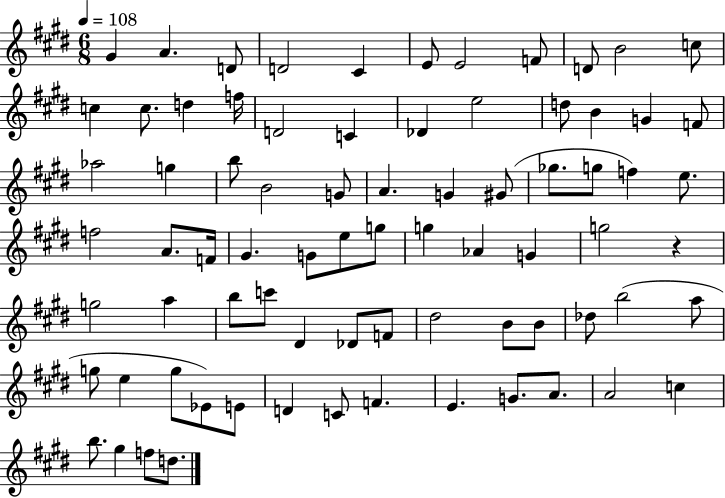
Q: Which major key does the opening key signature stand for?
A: E major